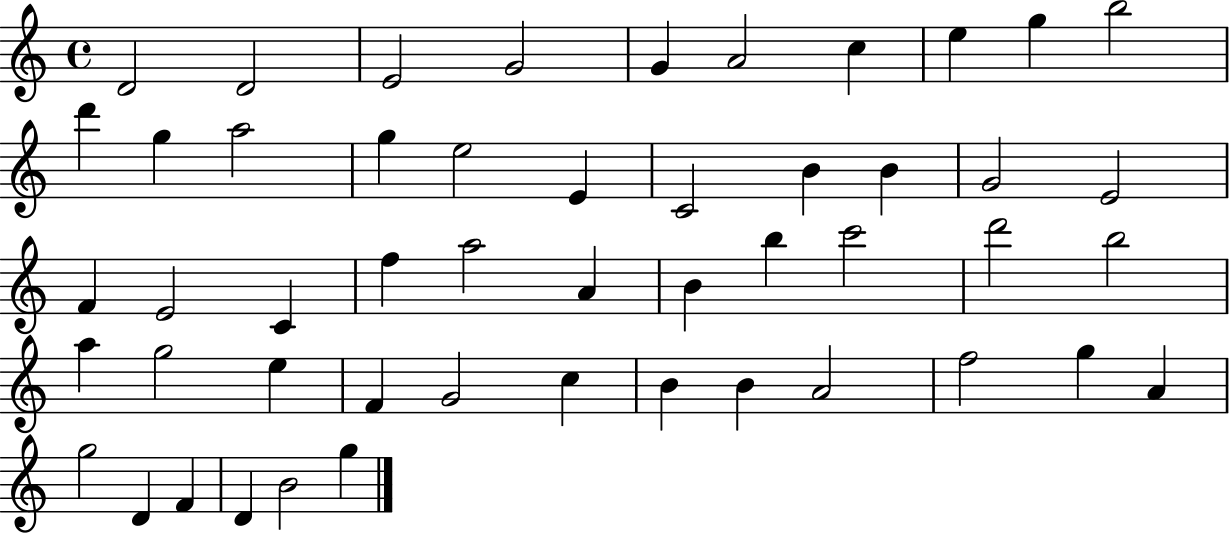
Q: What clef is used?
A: treble